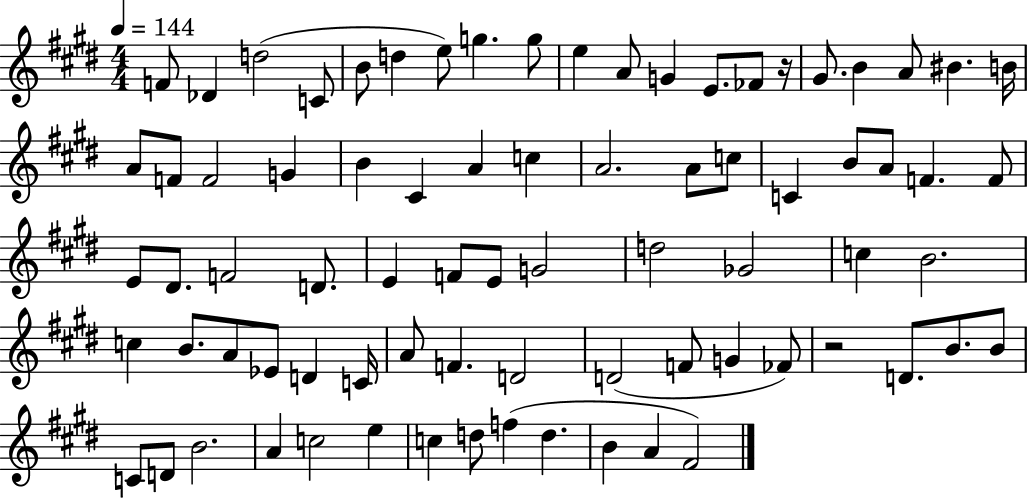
X:1
T:
M:4/4
L:1/8
Q:1/4=144
K:E
=F _D2 (=d4 =C | B =d2 e) =g3 =g | e2 A =G2 E3/2 _F z/2 | G3/2 B2 A ^B3 =B/2 |
A =F =F4 =G2 | B2 C2 A2 =c2 | A6 A =c | =C2 B A =F3 =F |
E D3/2 =F4 =D3/2 | E2 =F E =G4 | =d4 _G4 | =c2 B6 |
=c2 B3/2 A _E =D2 =C/2 | A =F3 =D4 | (=D4 =F =G2 _F) | z4 =D3/2 B3/2 B |
=C =D B6 | A2 =c4 e2 | =c2 =d (=f2 =d3 | B2 A2 F4) |]